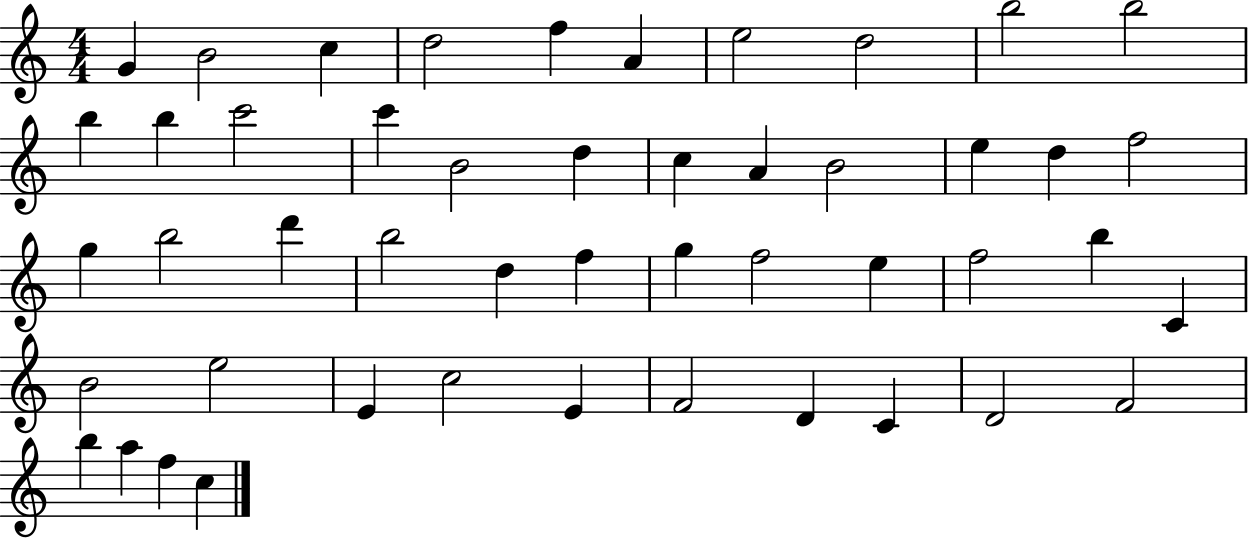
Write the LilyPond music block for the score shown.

{
  \clef treble
  \numericTimeSignature
  \time 4/4
  \key c \major
  g'4 b'2 c''4 | d''2 f''4 a'4 | e''2 d''2 | b''2 b''2 | \break b''4 b''4 c'''2 | c'''4 b'2 d''4 | c''4 a'4 b'2 | e''4 d''4 f''2 | \break g''4 b''2 d'''4 | b''2 d''4 f''4 | g''4 f''2 e''4 | f''2 b''4 c'4 | \break b'2 e''2 | e'4 c''2 e'4 | f'2 d'4 c'4 | d'2 f'2 | \break b''4 a''4 f''4 c''4 | \bar "|."
}